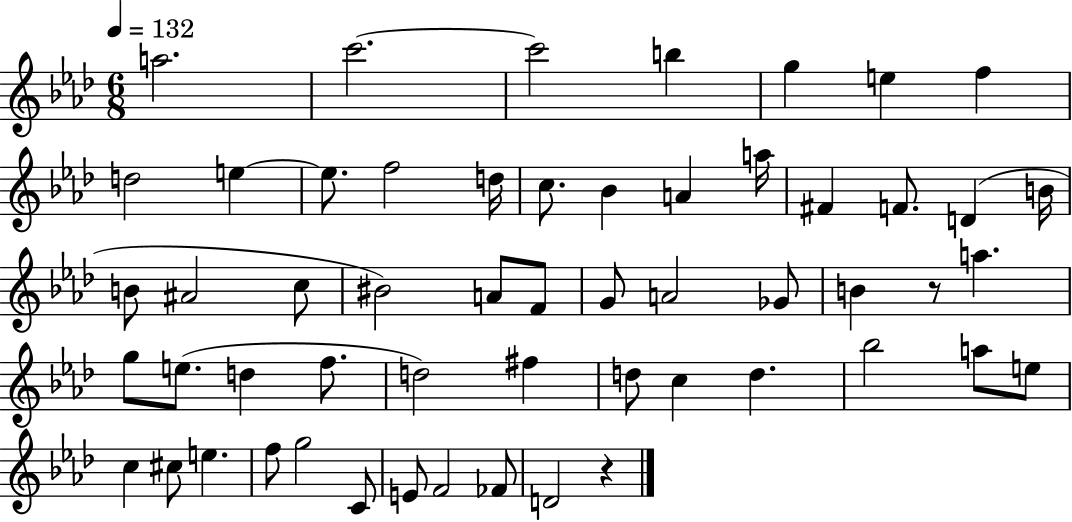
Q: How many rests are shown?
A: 2